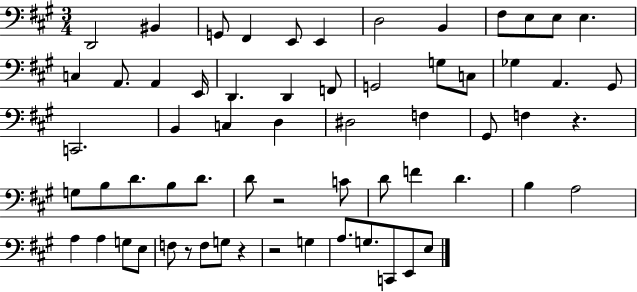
{
  \clef bass
  \numericTimeSignature
  \time 3/4
  \key a \major
  d,2 bis,4 | g,8 fis,4 e,8 e,4 | d2 b,4 | fis8 e8 e8 e4. | \break c4 a,8. a,4 e,16 | d,4. d,4 f,8 | g,2 g8 c8 | ges4 a,4. gis,8 | \break c,2. | b,4 c4 d4 | dis2 f4 | gis,8 f4 r4. | \break g8 b8 d'8. b8 d'8. | d'8 r2 c'8 | d'8 f'4 d'4. | b4 a2 | \break a4 a4 g8 e8 | f8 r8 f8 g8 r4 | r2 g4 | a8. g8. c,8 e,8 e8 | \break \bar "|."
}